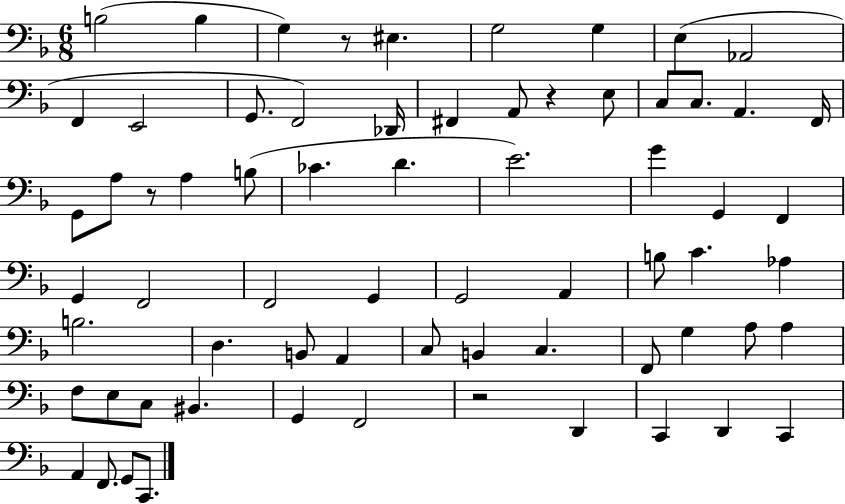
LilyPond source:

{
  \clef bass
  \numericTimeSignature
  \time 6/8
  \key f \major
  b2( b4 | g4) r8 eis4. | g2 g4 | e4( aes,2 | \break f,4 e,2 | g,8. f,2) des,16 | fis,4 a,8 r4 e8 | c8 c8. a,4. f,16 | \break g,8 a8 r8 a4 b8( | ces'4. d'4. | e'2.) | g'4 g,4 f,4 | \break g,4 f,2 | f,2 g,4 | g,2 a,4 | b8 c'4. aes4 | \break b2. | d4. b,8 a,4 | c8 b,4 c4. | f,8 g4 a8 a4 | \break f8 e8 c8 bis,4. | g,4 f,2 | r2 d,4 | c,4 d,4 c,4 | \break a,4 f,8. g,8 c,8. | \bar "|."
}